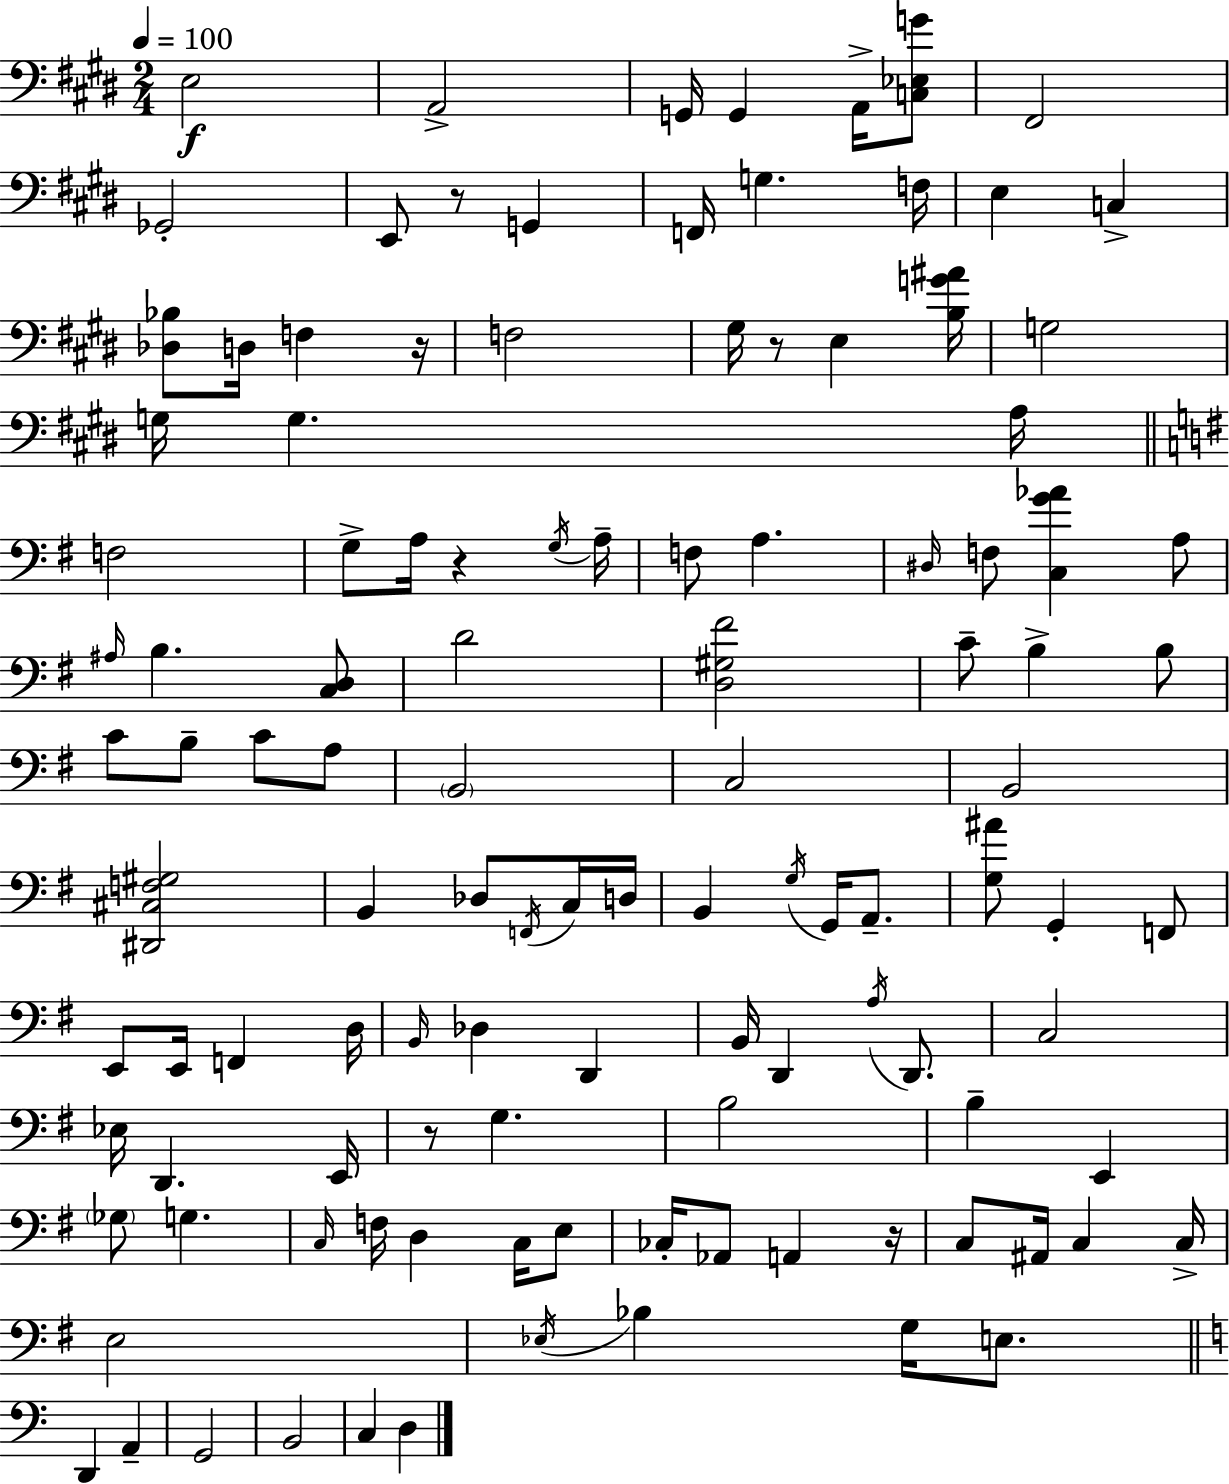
X:1
T:
M:2/4
L:1/8
Q:1/4=100
K:E clef=bass
!f!E,4 | !accent!A,,4 | =G,,/2 =G,,2 !accent!A,,/2 [=C,_E,=G] | F,,4 |
._G,,4 | E,, z =G,,2 | =F,,/2 =G,3 =F,/2 | E,2 !accent!=C,2 |
[_D,_B,] =D,/2 =F,2 z/2 | =F,4 | G,/2 z E,2 [B,=G^A]/2 | =G,4 |
=G,/2 =G,3 A,/2 ||
K:Em clef=bass
=F,4 | !accent!G, A,/2 z2 {/G,/2} !tenuto!A,/2 | =F, A,3 | {^D,/2} =F, [C,G_A]2 =A, |
{^A,/2} B,3 [C,D,] | D4 | [D,^G,F]4 | !tenuto!C !accent!B,2 B, |
C !tenuto!B, C A, | B,,4 | C,4 | B,,4 |
[^D,,^C,=F,^G,]4 | B,,2 _D, {/=F,,/2} C,/2 =D,/2 | B,,2 {/G,/2} G,,/2 !tenuto!A,,3/2 | [G,^A] .G,,2 =F,, |
E,, E,,/2 =F,,2 D,/2 | {B,,/2} _D,2 =D,,2 | B,,/2 D,,2 {/A,/2} D,,3/2 | C,4 |
_E,/2 D,,3 =E,,/2 | z G,3 | B,4 | !tenuto!B,2 E,,2 |
_G, =G,3 | {C,/2} =F,/2 D,2 C,/2 E, | ._C,/2 _A,, =A,,2 z/2 | C, ^A,,/2 C,2 !accent!C,/2 |
E,4 | {/_E,/2} _B,2 G,/2 =E,3/2 ||
K:C clef=bass
D,,2 !tenuto!A,,2 | G,,4 | B,,4 | C,2 D,2 |]